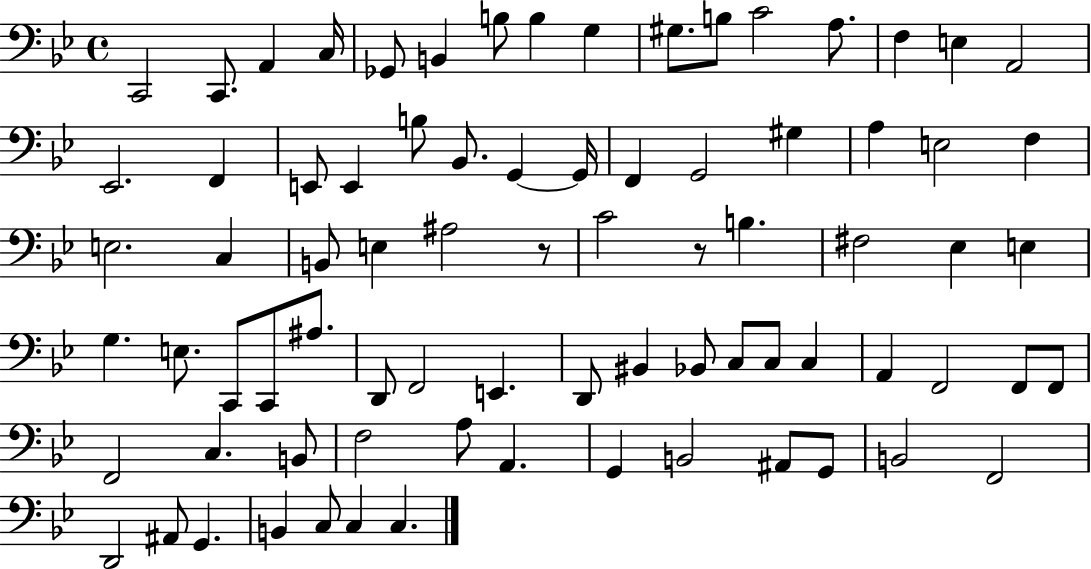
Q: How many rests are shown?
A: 2